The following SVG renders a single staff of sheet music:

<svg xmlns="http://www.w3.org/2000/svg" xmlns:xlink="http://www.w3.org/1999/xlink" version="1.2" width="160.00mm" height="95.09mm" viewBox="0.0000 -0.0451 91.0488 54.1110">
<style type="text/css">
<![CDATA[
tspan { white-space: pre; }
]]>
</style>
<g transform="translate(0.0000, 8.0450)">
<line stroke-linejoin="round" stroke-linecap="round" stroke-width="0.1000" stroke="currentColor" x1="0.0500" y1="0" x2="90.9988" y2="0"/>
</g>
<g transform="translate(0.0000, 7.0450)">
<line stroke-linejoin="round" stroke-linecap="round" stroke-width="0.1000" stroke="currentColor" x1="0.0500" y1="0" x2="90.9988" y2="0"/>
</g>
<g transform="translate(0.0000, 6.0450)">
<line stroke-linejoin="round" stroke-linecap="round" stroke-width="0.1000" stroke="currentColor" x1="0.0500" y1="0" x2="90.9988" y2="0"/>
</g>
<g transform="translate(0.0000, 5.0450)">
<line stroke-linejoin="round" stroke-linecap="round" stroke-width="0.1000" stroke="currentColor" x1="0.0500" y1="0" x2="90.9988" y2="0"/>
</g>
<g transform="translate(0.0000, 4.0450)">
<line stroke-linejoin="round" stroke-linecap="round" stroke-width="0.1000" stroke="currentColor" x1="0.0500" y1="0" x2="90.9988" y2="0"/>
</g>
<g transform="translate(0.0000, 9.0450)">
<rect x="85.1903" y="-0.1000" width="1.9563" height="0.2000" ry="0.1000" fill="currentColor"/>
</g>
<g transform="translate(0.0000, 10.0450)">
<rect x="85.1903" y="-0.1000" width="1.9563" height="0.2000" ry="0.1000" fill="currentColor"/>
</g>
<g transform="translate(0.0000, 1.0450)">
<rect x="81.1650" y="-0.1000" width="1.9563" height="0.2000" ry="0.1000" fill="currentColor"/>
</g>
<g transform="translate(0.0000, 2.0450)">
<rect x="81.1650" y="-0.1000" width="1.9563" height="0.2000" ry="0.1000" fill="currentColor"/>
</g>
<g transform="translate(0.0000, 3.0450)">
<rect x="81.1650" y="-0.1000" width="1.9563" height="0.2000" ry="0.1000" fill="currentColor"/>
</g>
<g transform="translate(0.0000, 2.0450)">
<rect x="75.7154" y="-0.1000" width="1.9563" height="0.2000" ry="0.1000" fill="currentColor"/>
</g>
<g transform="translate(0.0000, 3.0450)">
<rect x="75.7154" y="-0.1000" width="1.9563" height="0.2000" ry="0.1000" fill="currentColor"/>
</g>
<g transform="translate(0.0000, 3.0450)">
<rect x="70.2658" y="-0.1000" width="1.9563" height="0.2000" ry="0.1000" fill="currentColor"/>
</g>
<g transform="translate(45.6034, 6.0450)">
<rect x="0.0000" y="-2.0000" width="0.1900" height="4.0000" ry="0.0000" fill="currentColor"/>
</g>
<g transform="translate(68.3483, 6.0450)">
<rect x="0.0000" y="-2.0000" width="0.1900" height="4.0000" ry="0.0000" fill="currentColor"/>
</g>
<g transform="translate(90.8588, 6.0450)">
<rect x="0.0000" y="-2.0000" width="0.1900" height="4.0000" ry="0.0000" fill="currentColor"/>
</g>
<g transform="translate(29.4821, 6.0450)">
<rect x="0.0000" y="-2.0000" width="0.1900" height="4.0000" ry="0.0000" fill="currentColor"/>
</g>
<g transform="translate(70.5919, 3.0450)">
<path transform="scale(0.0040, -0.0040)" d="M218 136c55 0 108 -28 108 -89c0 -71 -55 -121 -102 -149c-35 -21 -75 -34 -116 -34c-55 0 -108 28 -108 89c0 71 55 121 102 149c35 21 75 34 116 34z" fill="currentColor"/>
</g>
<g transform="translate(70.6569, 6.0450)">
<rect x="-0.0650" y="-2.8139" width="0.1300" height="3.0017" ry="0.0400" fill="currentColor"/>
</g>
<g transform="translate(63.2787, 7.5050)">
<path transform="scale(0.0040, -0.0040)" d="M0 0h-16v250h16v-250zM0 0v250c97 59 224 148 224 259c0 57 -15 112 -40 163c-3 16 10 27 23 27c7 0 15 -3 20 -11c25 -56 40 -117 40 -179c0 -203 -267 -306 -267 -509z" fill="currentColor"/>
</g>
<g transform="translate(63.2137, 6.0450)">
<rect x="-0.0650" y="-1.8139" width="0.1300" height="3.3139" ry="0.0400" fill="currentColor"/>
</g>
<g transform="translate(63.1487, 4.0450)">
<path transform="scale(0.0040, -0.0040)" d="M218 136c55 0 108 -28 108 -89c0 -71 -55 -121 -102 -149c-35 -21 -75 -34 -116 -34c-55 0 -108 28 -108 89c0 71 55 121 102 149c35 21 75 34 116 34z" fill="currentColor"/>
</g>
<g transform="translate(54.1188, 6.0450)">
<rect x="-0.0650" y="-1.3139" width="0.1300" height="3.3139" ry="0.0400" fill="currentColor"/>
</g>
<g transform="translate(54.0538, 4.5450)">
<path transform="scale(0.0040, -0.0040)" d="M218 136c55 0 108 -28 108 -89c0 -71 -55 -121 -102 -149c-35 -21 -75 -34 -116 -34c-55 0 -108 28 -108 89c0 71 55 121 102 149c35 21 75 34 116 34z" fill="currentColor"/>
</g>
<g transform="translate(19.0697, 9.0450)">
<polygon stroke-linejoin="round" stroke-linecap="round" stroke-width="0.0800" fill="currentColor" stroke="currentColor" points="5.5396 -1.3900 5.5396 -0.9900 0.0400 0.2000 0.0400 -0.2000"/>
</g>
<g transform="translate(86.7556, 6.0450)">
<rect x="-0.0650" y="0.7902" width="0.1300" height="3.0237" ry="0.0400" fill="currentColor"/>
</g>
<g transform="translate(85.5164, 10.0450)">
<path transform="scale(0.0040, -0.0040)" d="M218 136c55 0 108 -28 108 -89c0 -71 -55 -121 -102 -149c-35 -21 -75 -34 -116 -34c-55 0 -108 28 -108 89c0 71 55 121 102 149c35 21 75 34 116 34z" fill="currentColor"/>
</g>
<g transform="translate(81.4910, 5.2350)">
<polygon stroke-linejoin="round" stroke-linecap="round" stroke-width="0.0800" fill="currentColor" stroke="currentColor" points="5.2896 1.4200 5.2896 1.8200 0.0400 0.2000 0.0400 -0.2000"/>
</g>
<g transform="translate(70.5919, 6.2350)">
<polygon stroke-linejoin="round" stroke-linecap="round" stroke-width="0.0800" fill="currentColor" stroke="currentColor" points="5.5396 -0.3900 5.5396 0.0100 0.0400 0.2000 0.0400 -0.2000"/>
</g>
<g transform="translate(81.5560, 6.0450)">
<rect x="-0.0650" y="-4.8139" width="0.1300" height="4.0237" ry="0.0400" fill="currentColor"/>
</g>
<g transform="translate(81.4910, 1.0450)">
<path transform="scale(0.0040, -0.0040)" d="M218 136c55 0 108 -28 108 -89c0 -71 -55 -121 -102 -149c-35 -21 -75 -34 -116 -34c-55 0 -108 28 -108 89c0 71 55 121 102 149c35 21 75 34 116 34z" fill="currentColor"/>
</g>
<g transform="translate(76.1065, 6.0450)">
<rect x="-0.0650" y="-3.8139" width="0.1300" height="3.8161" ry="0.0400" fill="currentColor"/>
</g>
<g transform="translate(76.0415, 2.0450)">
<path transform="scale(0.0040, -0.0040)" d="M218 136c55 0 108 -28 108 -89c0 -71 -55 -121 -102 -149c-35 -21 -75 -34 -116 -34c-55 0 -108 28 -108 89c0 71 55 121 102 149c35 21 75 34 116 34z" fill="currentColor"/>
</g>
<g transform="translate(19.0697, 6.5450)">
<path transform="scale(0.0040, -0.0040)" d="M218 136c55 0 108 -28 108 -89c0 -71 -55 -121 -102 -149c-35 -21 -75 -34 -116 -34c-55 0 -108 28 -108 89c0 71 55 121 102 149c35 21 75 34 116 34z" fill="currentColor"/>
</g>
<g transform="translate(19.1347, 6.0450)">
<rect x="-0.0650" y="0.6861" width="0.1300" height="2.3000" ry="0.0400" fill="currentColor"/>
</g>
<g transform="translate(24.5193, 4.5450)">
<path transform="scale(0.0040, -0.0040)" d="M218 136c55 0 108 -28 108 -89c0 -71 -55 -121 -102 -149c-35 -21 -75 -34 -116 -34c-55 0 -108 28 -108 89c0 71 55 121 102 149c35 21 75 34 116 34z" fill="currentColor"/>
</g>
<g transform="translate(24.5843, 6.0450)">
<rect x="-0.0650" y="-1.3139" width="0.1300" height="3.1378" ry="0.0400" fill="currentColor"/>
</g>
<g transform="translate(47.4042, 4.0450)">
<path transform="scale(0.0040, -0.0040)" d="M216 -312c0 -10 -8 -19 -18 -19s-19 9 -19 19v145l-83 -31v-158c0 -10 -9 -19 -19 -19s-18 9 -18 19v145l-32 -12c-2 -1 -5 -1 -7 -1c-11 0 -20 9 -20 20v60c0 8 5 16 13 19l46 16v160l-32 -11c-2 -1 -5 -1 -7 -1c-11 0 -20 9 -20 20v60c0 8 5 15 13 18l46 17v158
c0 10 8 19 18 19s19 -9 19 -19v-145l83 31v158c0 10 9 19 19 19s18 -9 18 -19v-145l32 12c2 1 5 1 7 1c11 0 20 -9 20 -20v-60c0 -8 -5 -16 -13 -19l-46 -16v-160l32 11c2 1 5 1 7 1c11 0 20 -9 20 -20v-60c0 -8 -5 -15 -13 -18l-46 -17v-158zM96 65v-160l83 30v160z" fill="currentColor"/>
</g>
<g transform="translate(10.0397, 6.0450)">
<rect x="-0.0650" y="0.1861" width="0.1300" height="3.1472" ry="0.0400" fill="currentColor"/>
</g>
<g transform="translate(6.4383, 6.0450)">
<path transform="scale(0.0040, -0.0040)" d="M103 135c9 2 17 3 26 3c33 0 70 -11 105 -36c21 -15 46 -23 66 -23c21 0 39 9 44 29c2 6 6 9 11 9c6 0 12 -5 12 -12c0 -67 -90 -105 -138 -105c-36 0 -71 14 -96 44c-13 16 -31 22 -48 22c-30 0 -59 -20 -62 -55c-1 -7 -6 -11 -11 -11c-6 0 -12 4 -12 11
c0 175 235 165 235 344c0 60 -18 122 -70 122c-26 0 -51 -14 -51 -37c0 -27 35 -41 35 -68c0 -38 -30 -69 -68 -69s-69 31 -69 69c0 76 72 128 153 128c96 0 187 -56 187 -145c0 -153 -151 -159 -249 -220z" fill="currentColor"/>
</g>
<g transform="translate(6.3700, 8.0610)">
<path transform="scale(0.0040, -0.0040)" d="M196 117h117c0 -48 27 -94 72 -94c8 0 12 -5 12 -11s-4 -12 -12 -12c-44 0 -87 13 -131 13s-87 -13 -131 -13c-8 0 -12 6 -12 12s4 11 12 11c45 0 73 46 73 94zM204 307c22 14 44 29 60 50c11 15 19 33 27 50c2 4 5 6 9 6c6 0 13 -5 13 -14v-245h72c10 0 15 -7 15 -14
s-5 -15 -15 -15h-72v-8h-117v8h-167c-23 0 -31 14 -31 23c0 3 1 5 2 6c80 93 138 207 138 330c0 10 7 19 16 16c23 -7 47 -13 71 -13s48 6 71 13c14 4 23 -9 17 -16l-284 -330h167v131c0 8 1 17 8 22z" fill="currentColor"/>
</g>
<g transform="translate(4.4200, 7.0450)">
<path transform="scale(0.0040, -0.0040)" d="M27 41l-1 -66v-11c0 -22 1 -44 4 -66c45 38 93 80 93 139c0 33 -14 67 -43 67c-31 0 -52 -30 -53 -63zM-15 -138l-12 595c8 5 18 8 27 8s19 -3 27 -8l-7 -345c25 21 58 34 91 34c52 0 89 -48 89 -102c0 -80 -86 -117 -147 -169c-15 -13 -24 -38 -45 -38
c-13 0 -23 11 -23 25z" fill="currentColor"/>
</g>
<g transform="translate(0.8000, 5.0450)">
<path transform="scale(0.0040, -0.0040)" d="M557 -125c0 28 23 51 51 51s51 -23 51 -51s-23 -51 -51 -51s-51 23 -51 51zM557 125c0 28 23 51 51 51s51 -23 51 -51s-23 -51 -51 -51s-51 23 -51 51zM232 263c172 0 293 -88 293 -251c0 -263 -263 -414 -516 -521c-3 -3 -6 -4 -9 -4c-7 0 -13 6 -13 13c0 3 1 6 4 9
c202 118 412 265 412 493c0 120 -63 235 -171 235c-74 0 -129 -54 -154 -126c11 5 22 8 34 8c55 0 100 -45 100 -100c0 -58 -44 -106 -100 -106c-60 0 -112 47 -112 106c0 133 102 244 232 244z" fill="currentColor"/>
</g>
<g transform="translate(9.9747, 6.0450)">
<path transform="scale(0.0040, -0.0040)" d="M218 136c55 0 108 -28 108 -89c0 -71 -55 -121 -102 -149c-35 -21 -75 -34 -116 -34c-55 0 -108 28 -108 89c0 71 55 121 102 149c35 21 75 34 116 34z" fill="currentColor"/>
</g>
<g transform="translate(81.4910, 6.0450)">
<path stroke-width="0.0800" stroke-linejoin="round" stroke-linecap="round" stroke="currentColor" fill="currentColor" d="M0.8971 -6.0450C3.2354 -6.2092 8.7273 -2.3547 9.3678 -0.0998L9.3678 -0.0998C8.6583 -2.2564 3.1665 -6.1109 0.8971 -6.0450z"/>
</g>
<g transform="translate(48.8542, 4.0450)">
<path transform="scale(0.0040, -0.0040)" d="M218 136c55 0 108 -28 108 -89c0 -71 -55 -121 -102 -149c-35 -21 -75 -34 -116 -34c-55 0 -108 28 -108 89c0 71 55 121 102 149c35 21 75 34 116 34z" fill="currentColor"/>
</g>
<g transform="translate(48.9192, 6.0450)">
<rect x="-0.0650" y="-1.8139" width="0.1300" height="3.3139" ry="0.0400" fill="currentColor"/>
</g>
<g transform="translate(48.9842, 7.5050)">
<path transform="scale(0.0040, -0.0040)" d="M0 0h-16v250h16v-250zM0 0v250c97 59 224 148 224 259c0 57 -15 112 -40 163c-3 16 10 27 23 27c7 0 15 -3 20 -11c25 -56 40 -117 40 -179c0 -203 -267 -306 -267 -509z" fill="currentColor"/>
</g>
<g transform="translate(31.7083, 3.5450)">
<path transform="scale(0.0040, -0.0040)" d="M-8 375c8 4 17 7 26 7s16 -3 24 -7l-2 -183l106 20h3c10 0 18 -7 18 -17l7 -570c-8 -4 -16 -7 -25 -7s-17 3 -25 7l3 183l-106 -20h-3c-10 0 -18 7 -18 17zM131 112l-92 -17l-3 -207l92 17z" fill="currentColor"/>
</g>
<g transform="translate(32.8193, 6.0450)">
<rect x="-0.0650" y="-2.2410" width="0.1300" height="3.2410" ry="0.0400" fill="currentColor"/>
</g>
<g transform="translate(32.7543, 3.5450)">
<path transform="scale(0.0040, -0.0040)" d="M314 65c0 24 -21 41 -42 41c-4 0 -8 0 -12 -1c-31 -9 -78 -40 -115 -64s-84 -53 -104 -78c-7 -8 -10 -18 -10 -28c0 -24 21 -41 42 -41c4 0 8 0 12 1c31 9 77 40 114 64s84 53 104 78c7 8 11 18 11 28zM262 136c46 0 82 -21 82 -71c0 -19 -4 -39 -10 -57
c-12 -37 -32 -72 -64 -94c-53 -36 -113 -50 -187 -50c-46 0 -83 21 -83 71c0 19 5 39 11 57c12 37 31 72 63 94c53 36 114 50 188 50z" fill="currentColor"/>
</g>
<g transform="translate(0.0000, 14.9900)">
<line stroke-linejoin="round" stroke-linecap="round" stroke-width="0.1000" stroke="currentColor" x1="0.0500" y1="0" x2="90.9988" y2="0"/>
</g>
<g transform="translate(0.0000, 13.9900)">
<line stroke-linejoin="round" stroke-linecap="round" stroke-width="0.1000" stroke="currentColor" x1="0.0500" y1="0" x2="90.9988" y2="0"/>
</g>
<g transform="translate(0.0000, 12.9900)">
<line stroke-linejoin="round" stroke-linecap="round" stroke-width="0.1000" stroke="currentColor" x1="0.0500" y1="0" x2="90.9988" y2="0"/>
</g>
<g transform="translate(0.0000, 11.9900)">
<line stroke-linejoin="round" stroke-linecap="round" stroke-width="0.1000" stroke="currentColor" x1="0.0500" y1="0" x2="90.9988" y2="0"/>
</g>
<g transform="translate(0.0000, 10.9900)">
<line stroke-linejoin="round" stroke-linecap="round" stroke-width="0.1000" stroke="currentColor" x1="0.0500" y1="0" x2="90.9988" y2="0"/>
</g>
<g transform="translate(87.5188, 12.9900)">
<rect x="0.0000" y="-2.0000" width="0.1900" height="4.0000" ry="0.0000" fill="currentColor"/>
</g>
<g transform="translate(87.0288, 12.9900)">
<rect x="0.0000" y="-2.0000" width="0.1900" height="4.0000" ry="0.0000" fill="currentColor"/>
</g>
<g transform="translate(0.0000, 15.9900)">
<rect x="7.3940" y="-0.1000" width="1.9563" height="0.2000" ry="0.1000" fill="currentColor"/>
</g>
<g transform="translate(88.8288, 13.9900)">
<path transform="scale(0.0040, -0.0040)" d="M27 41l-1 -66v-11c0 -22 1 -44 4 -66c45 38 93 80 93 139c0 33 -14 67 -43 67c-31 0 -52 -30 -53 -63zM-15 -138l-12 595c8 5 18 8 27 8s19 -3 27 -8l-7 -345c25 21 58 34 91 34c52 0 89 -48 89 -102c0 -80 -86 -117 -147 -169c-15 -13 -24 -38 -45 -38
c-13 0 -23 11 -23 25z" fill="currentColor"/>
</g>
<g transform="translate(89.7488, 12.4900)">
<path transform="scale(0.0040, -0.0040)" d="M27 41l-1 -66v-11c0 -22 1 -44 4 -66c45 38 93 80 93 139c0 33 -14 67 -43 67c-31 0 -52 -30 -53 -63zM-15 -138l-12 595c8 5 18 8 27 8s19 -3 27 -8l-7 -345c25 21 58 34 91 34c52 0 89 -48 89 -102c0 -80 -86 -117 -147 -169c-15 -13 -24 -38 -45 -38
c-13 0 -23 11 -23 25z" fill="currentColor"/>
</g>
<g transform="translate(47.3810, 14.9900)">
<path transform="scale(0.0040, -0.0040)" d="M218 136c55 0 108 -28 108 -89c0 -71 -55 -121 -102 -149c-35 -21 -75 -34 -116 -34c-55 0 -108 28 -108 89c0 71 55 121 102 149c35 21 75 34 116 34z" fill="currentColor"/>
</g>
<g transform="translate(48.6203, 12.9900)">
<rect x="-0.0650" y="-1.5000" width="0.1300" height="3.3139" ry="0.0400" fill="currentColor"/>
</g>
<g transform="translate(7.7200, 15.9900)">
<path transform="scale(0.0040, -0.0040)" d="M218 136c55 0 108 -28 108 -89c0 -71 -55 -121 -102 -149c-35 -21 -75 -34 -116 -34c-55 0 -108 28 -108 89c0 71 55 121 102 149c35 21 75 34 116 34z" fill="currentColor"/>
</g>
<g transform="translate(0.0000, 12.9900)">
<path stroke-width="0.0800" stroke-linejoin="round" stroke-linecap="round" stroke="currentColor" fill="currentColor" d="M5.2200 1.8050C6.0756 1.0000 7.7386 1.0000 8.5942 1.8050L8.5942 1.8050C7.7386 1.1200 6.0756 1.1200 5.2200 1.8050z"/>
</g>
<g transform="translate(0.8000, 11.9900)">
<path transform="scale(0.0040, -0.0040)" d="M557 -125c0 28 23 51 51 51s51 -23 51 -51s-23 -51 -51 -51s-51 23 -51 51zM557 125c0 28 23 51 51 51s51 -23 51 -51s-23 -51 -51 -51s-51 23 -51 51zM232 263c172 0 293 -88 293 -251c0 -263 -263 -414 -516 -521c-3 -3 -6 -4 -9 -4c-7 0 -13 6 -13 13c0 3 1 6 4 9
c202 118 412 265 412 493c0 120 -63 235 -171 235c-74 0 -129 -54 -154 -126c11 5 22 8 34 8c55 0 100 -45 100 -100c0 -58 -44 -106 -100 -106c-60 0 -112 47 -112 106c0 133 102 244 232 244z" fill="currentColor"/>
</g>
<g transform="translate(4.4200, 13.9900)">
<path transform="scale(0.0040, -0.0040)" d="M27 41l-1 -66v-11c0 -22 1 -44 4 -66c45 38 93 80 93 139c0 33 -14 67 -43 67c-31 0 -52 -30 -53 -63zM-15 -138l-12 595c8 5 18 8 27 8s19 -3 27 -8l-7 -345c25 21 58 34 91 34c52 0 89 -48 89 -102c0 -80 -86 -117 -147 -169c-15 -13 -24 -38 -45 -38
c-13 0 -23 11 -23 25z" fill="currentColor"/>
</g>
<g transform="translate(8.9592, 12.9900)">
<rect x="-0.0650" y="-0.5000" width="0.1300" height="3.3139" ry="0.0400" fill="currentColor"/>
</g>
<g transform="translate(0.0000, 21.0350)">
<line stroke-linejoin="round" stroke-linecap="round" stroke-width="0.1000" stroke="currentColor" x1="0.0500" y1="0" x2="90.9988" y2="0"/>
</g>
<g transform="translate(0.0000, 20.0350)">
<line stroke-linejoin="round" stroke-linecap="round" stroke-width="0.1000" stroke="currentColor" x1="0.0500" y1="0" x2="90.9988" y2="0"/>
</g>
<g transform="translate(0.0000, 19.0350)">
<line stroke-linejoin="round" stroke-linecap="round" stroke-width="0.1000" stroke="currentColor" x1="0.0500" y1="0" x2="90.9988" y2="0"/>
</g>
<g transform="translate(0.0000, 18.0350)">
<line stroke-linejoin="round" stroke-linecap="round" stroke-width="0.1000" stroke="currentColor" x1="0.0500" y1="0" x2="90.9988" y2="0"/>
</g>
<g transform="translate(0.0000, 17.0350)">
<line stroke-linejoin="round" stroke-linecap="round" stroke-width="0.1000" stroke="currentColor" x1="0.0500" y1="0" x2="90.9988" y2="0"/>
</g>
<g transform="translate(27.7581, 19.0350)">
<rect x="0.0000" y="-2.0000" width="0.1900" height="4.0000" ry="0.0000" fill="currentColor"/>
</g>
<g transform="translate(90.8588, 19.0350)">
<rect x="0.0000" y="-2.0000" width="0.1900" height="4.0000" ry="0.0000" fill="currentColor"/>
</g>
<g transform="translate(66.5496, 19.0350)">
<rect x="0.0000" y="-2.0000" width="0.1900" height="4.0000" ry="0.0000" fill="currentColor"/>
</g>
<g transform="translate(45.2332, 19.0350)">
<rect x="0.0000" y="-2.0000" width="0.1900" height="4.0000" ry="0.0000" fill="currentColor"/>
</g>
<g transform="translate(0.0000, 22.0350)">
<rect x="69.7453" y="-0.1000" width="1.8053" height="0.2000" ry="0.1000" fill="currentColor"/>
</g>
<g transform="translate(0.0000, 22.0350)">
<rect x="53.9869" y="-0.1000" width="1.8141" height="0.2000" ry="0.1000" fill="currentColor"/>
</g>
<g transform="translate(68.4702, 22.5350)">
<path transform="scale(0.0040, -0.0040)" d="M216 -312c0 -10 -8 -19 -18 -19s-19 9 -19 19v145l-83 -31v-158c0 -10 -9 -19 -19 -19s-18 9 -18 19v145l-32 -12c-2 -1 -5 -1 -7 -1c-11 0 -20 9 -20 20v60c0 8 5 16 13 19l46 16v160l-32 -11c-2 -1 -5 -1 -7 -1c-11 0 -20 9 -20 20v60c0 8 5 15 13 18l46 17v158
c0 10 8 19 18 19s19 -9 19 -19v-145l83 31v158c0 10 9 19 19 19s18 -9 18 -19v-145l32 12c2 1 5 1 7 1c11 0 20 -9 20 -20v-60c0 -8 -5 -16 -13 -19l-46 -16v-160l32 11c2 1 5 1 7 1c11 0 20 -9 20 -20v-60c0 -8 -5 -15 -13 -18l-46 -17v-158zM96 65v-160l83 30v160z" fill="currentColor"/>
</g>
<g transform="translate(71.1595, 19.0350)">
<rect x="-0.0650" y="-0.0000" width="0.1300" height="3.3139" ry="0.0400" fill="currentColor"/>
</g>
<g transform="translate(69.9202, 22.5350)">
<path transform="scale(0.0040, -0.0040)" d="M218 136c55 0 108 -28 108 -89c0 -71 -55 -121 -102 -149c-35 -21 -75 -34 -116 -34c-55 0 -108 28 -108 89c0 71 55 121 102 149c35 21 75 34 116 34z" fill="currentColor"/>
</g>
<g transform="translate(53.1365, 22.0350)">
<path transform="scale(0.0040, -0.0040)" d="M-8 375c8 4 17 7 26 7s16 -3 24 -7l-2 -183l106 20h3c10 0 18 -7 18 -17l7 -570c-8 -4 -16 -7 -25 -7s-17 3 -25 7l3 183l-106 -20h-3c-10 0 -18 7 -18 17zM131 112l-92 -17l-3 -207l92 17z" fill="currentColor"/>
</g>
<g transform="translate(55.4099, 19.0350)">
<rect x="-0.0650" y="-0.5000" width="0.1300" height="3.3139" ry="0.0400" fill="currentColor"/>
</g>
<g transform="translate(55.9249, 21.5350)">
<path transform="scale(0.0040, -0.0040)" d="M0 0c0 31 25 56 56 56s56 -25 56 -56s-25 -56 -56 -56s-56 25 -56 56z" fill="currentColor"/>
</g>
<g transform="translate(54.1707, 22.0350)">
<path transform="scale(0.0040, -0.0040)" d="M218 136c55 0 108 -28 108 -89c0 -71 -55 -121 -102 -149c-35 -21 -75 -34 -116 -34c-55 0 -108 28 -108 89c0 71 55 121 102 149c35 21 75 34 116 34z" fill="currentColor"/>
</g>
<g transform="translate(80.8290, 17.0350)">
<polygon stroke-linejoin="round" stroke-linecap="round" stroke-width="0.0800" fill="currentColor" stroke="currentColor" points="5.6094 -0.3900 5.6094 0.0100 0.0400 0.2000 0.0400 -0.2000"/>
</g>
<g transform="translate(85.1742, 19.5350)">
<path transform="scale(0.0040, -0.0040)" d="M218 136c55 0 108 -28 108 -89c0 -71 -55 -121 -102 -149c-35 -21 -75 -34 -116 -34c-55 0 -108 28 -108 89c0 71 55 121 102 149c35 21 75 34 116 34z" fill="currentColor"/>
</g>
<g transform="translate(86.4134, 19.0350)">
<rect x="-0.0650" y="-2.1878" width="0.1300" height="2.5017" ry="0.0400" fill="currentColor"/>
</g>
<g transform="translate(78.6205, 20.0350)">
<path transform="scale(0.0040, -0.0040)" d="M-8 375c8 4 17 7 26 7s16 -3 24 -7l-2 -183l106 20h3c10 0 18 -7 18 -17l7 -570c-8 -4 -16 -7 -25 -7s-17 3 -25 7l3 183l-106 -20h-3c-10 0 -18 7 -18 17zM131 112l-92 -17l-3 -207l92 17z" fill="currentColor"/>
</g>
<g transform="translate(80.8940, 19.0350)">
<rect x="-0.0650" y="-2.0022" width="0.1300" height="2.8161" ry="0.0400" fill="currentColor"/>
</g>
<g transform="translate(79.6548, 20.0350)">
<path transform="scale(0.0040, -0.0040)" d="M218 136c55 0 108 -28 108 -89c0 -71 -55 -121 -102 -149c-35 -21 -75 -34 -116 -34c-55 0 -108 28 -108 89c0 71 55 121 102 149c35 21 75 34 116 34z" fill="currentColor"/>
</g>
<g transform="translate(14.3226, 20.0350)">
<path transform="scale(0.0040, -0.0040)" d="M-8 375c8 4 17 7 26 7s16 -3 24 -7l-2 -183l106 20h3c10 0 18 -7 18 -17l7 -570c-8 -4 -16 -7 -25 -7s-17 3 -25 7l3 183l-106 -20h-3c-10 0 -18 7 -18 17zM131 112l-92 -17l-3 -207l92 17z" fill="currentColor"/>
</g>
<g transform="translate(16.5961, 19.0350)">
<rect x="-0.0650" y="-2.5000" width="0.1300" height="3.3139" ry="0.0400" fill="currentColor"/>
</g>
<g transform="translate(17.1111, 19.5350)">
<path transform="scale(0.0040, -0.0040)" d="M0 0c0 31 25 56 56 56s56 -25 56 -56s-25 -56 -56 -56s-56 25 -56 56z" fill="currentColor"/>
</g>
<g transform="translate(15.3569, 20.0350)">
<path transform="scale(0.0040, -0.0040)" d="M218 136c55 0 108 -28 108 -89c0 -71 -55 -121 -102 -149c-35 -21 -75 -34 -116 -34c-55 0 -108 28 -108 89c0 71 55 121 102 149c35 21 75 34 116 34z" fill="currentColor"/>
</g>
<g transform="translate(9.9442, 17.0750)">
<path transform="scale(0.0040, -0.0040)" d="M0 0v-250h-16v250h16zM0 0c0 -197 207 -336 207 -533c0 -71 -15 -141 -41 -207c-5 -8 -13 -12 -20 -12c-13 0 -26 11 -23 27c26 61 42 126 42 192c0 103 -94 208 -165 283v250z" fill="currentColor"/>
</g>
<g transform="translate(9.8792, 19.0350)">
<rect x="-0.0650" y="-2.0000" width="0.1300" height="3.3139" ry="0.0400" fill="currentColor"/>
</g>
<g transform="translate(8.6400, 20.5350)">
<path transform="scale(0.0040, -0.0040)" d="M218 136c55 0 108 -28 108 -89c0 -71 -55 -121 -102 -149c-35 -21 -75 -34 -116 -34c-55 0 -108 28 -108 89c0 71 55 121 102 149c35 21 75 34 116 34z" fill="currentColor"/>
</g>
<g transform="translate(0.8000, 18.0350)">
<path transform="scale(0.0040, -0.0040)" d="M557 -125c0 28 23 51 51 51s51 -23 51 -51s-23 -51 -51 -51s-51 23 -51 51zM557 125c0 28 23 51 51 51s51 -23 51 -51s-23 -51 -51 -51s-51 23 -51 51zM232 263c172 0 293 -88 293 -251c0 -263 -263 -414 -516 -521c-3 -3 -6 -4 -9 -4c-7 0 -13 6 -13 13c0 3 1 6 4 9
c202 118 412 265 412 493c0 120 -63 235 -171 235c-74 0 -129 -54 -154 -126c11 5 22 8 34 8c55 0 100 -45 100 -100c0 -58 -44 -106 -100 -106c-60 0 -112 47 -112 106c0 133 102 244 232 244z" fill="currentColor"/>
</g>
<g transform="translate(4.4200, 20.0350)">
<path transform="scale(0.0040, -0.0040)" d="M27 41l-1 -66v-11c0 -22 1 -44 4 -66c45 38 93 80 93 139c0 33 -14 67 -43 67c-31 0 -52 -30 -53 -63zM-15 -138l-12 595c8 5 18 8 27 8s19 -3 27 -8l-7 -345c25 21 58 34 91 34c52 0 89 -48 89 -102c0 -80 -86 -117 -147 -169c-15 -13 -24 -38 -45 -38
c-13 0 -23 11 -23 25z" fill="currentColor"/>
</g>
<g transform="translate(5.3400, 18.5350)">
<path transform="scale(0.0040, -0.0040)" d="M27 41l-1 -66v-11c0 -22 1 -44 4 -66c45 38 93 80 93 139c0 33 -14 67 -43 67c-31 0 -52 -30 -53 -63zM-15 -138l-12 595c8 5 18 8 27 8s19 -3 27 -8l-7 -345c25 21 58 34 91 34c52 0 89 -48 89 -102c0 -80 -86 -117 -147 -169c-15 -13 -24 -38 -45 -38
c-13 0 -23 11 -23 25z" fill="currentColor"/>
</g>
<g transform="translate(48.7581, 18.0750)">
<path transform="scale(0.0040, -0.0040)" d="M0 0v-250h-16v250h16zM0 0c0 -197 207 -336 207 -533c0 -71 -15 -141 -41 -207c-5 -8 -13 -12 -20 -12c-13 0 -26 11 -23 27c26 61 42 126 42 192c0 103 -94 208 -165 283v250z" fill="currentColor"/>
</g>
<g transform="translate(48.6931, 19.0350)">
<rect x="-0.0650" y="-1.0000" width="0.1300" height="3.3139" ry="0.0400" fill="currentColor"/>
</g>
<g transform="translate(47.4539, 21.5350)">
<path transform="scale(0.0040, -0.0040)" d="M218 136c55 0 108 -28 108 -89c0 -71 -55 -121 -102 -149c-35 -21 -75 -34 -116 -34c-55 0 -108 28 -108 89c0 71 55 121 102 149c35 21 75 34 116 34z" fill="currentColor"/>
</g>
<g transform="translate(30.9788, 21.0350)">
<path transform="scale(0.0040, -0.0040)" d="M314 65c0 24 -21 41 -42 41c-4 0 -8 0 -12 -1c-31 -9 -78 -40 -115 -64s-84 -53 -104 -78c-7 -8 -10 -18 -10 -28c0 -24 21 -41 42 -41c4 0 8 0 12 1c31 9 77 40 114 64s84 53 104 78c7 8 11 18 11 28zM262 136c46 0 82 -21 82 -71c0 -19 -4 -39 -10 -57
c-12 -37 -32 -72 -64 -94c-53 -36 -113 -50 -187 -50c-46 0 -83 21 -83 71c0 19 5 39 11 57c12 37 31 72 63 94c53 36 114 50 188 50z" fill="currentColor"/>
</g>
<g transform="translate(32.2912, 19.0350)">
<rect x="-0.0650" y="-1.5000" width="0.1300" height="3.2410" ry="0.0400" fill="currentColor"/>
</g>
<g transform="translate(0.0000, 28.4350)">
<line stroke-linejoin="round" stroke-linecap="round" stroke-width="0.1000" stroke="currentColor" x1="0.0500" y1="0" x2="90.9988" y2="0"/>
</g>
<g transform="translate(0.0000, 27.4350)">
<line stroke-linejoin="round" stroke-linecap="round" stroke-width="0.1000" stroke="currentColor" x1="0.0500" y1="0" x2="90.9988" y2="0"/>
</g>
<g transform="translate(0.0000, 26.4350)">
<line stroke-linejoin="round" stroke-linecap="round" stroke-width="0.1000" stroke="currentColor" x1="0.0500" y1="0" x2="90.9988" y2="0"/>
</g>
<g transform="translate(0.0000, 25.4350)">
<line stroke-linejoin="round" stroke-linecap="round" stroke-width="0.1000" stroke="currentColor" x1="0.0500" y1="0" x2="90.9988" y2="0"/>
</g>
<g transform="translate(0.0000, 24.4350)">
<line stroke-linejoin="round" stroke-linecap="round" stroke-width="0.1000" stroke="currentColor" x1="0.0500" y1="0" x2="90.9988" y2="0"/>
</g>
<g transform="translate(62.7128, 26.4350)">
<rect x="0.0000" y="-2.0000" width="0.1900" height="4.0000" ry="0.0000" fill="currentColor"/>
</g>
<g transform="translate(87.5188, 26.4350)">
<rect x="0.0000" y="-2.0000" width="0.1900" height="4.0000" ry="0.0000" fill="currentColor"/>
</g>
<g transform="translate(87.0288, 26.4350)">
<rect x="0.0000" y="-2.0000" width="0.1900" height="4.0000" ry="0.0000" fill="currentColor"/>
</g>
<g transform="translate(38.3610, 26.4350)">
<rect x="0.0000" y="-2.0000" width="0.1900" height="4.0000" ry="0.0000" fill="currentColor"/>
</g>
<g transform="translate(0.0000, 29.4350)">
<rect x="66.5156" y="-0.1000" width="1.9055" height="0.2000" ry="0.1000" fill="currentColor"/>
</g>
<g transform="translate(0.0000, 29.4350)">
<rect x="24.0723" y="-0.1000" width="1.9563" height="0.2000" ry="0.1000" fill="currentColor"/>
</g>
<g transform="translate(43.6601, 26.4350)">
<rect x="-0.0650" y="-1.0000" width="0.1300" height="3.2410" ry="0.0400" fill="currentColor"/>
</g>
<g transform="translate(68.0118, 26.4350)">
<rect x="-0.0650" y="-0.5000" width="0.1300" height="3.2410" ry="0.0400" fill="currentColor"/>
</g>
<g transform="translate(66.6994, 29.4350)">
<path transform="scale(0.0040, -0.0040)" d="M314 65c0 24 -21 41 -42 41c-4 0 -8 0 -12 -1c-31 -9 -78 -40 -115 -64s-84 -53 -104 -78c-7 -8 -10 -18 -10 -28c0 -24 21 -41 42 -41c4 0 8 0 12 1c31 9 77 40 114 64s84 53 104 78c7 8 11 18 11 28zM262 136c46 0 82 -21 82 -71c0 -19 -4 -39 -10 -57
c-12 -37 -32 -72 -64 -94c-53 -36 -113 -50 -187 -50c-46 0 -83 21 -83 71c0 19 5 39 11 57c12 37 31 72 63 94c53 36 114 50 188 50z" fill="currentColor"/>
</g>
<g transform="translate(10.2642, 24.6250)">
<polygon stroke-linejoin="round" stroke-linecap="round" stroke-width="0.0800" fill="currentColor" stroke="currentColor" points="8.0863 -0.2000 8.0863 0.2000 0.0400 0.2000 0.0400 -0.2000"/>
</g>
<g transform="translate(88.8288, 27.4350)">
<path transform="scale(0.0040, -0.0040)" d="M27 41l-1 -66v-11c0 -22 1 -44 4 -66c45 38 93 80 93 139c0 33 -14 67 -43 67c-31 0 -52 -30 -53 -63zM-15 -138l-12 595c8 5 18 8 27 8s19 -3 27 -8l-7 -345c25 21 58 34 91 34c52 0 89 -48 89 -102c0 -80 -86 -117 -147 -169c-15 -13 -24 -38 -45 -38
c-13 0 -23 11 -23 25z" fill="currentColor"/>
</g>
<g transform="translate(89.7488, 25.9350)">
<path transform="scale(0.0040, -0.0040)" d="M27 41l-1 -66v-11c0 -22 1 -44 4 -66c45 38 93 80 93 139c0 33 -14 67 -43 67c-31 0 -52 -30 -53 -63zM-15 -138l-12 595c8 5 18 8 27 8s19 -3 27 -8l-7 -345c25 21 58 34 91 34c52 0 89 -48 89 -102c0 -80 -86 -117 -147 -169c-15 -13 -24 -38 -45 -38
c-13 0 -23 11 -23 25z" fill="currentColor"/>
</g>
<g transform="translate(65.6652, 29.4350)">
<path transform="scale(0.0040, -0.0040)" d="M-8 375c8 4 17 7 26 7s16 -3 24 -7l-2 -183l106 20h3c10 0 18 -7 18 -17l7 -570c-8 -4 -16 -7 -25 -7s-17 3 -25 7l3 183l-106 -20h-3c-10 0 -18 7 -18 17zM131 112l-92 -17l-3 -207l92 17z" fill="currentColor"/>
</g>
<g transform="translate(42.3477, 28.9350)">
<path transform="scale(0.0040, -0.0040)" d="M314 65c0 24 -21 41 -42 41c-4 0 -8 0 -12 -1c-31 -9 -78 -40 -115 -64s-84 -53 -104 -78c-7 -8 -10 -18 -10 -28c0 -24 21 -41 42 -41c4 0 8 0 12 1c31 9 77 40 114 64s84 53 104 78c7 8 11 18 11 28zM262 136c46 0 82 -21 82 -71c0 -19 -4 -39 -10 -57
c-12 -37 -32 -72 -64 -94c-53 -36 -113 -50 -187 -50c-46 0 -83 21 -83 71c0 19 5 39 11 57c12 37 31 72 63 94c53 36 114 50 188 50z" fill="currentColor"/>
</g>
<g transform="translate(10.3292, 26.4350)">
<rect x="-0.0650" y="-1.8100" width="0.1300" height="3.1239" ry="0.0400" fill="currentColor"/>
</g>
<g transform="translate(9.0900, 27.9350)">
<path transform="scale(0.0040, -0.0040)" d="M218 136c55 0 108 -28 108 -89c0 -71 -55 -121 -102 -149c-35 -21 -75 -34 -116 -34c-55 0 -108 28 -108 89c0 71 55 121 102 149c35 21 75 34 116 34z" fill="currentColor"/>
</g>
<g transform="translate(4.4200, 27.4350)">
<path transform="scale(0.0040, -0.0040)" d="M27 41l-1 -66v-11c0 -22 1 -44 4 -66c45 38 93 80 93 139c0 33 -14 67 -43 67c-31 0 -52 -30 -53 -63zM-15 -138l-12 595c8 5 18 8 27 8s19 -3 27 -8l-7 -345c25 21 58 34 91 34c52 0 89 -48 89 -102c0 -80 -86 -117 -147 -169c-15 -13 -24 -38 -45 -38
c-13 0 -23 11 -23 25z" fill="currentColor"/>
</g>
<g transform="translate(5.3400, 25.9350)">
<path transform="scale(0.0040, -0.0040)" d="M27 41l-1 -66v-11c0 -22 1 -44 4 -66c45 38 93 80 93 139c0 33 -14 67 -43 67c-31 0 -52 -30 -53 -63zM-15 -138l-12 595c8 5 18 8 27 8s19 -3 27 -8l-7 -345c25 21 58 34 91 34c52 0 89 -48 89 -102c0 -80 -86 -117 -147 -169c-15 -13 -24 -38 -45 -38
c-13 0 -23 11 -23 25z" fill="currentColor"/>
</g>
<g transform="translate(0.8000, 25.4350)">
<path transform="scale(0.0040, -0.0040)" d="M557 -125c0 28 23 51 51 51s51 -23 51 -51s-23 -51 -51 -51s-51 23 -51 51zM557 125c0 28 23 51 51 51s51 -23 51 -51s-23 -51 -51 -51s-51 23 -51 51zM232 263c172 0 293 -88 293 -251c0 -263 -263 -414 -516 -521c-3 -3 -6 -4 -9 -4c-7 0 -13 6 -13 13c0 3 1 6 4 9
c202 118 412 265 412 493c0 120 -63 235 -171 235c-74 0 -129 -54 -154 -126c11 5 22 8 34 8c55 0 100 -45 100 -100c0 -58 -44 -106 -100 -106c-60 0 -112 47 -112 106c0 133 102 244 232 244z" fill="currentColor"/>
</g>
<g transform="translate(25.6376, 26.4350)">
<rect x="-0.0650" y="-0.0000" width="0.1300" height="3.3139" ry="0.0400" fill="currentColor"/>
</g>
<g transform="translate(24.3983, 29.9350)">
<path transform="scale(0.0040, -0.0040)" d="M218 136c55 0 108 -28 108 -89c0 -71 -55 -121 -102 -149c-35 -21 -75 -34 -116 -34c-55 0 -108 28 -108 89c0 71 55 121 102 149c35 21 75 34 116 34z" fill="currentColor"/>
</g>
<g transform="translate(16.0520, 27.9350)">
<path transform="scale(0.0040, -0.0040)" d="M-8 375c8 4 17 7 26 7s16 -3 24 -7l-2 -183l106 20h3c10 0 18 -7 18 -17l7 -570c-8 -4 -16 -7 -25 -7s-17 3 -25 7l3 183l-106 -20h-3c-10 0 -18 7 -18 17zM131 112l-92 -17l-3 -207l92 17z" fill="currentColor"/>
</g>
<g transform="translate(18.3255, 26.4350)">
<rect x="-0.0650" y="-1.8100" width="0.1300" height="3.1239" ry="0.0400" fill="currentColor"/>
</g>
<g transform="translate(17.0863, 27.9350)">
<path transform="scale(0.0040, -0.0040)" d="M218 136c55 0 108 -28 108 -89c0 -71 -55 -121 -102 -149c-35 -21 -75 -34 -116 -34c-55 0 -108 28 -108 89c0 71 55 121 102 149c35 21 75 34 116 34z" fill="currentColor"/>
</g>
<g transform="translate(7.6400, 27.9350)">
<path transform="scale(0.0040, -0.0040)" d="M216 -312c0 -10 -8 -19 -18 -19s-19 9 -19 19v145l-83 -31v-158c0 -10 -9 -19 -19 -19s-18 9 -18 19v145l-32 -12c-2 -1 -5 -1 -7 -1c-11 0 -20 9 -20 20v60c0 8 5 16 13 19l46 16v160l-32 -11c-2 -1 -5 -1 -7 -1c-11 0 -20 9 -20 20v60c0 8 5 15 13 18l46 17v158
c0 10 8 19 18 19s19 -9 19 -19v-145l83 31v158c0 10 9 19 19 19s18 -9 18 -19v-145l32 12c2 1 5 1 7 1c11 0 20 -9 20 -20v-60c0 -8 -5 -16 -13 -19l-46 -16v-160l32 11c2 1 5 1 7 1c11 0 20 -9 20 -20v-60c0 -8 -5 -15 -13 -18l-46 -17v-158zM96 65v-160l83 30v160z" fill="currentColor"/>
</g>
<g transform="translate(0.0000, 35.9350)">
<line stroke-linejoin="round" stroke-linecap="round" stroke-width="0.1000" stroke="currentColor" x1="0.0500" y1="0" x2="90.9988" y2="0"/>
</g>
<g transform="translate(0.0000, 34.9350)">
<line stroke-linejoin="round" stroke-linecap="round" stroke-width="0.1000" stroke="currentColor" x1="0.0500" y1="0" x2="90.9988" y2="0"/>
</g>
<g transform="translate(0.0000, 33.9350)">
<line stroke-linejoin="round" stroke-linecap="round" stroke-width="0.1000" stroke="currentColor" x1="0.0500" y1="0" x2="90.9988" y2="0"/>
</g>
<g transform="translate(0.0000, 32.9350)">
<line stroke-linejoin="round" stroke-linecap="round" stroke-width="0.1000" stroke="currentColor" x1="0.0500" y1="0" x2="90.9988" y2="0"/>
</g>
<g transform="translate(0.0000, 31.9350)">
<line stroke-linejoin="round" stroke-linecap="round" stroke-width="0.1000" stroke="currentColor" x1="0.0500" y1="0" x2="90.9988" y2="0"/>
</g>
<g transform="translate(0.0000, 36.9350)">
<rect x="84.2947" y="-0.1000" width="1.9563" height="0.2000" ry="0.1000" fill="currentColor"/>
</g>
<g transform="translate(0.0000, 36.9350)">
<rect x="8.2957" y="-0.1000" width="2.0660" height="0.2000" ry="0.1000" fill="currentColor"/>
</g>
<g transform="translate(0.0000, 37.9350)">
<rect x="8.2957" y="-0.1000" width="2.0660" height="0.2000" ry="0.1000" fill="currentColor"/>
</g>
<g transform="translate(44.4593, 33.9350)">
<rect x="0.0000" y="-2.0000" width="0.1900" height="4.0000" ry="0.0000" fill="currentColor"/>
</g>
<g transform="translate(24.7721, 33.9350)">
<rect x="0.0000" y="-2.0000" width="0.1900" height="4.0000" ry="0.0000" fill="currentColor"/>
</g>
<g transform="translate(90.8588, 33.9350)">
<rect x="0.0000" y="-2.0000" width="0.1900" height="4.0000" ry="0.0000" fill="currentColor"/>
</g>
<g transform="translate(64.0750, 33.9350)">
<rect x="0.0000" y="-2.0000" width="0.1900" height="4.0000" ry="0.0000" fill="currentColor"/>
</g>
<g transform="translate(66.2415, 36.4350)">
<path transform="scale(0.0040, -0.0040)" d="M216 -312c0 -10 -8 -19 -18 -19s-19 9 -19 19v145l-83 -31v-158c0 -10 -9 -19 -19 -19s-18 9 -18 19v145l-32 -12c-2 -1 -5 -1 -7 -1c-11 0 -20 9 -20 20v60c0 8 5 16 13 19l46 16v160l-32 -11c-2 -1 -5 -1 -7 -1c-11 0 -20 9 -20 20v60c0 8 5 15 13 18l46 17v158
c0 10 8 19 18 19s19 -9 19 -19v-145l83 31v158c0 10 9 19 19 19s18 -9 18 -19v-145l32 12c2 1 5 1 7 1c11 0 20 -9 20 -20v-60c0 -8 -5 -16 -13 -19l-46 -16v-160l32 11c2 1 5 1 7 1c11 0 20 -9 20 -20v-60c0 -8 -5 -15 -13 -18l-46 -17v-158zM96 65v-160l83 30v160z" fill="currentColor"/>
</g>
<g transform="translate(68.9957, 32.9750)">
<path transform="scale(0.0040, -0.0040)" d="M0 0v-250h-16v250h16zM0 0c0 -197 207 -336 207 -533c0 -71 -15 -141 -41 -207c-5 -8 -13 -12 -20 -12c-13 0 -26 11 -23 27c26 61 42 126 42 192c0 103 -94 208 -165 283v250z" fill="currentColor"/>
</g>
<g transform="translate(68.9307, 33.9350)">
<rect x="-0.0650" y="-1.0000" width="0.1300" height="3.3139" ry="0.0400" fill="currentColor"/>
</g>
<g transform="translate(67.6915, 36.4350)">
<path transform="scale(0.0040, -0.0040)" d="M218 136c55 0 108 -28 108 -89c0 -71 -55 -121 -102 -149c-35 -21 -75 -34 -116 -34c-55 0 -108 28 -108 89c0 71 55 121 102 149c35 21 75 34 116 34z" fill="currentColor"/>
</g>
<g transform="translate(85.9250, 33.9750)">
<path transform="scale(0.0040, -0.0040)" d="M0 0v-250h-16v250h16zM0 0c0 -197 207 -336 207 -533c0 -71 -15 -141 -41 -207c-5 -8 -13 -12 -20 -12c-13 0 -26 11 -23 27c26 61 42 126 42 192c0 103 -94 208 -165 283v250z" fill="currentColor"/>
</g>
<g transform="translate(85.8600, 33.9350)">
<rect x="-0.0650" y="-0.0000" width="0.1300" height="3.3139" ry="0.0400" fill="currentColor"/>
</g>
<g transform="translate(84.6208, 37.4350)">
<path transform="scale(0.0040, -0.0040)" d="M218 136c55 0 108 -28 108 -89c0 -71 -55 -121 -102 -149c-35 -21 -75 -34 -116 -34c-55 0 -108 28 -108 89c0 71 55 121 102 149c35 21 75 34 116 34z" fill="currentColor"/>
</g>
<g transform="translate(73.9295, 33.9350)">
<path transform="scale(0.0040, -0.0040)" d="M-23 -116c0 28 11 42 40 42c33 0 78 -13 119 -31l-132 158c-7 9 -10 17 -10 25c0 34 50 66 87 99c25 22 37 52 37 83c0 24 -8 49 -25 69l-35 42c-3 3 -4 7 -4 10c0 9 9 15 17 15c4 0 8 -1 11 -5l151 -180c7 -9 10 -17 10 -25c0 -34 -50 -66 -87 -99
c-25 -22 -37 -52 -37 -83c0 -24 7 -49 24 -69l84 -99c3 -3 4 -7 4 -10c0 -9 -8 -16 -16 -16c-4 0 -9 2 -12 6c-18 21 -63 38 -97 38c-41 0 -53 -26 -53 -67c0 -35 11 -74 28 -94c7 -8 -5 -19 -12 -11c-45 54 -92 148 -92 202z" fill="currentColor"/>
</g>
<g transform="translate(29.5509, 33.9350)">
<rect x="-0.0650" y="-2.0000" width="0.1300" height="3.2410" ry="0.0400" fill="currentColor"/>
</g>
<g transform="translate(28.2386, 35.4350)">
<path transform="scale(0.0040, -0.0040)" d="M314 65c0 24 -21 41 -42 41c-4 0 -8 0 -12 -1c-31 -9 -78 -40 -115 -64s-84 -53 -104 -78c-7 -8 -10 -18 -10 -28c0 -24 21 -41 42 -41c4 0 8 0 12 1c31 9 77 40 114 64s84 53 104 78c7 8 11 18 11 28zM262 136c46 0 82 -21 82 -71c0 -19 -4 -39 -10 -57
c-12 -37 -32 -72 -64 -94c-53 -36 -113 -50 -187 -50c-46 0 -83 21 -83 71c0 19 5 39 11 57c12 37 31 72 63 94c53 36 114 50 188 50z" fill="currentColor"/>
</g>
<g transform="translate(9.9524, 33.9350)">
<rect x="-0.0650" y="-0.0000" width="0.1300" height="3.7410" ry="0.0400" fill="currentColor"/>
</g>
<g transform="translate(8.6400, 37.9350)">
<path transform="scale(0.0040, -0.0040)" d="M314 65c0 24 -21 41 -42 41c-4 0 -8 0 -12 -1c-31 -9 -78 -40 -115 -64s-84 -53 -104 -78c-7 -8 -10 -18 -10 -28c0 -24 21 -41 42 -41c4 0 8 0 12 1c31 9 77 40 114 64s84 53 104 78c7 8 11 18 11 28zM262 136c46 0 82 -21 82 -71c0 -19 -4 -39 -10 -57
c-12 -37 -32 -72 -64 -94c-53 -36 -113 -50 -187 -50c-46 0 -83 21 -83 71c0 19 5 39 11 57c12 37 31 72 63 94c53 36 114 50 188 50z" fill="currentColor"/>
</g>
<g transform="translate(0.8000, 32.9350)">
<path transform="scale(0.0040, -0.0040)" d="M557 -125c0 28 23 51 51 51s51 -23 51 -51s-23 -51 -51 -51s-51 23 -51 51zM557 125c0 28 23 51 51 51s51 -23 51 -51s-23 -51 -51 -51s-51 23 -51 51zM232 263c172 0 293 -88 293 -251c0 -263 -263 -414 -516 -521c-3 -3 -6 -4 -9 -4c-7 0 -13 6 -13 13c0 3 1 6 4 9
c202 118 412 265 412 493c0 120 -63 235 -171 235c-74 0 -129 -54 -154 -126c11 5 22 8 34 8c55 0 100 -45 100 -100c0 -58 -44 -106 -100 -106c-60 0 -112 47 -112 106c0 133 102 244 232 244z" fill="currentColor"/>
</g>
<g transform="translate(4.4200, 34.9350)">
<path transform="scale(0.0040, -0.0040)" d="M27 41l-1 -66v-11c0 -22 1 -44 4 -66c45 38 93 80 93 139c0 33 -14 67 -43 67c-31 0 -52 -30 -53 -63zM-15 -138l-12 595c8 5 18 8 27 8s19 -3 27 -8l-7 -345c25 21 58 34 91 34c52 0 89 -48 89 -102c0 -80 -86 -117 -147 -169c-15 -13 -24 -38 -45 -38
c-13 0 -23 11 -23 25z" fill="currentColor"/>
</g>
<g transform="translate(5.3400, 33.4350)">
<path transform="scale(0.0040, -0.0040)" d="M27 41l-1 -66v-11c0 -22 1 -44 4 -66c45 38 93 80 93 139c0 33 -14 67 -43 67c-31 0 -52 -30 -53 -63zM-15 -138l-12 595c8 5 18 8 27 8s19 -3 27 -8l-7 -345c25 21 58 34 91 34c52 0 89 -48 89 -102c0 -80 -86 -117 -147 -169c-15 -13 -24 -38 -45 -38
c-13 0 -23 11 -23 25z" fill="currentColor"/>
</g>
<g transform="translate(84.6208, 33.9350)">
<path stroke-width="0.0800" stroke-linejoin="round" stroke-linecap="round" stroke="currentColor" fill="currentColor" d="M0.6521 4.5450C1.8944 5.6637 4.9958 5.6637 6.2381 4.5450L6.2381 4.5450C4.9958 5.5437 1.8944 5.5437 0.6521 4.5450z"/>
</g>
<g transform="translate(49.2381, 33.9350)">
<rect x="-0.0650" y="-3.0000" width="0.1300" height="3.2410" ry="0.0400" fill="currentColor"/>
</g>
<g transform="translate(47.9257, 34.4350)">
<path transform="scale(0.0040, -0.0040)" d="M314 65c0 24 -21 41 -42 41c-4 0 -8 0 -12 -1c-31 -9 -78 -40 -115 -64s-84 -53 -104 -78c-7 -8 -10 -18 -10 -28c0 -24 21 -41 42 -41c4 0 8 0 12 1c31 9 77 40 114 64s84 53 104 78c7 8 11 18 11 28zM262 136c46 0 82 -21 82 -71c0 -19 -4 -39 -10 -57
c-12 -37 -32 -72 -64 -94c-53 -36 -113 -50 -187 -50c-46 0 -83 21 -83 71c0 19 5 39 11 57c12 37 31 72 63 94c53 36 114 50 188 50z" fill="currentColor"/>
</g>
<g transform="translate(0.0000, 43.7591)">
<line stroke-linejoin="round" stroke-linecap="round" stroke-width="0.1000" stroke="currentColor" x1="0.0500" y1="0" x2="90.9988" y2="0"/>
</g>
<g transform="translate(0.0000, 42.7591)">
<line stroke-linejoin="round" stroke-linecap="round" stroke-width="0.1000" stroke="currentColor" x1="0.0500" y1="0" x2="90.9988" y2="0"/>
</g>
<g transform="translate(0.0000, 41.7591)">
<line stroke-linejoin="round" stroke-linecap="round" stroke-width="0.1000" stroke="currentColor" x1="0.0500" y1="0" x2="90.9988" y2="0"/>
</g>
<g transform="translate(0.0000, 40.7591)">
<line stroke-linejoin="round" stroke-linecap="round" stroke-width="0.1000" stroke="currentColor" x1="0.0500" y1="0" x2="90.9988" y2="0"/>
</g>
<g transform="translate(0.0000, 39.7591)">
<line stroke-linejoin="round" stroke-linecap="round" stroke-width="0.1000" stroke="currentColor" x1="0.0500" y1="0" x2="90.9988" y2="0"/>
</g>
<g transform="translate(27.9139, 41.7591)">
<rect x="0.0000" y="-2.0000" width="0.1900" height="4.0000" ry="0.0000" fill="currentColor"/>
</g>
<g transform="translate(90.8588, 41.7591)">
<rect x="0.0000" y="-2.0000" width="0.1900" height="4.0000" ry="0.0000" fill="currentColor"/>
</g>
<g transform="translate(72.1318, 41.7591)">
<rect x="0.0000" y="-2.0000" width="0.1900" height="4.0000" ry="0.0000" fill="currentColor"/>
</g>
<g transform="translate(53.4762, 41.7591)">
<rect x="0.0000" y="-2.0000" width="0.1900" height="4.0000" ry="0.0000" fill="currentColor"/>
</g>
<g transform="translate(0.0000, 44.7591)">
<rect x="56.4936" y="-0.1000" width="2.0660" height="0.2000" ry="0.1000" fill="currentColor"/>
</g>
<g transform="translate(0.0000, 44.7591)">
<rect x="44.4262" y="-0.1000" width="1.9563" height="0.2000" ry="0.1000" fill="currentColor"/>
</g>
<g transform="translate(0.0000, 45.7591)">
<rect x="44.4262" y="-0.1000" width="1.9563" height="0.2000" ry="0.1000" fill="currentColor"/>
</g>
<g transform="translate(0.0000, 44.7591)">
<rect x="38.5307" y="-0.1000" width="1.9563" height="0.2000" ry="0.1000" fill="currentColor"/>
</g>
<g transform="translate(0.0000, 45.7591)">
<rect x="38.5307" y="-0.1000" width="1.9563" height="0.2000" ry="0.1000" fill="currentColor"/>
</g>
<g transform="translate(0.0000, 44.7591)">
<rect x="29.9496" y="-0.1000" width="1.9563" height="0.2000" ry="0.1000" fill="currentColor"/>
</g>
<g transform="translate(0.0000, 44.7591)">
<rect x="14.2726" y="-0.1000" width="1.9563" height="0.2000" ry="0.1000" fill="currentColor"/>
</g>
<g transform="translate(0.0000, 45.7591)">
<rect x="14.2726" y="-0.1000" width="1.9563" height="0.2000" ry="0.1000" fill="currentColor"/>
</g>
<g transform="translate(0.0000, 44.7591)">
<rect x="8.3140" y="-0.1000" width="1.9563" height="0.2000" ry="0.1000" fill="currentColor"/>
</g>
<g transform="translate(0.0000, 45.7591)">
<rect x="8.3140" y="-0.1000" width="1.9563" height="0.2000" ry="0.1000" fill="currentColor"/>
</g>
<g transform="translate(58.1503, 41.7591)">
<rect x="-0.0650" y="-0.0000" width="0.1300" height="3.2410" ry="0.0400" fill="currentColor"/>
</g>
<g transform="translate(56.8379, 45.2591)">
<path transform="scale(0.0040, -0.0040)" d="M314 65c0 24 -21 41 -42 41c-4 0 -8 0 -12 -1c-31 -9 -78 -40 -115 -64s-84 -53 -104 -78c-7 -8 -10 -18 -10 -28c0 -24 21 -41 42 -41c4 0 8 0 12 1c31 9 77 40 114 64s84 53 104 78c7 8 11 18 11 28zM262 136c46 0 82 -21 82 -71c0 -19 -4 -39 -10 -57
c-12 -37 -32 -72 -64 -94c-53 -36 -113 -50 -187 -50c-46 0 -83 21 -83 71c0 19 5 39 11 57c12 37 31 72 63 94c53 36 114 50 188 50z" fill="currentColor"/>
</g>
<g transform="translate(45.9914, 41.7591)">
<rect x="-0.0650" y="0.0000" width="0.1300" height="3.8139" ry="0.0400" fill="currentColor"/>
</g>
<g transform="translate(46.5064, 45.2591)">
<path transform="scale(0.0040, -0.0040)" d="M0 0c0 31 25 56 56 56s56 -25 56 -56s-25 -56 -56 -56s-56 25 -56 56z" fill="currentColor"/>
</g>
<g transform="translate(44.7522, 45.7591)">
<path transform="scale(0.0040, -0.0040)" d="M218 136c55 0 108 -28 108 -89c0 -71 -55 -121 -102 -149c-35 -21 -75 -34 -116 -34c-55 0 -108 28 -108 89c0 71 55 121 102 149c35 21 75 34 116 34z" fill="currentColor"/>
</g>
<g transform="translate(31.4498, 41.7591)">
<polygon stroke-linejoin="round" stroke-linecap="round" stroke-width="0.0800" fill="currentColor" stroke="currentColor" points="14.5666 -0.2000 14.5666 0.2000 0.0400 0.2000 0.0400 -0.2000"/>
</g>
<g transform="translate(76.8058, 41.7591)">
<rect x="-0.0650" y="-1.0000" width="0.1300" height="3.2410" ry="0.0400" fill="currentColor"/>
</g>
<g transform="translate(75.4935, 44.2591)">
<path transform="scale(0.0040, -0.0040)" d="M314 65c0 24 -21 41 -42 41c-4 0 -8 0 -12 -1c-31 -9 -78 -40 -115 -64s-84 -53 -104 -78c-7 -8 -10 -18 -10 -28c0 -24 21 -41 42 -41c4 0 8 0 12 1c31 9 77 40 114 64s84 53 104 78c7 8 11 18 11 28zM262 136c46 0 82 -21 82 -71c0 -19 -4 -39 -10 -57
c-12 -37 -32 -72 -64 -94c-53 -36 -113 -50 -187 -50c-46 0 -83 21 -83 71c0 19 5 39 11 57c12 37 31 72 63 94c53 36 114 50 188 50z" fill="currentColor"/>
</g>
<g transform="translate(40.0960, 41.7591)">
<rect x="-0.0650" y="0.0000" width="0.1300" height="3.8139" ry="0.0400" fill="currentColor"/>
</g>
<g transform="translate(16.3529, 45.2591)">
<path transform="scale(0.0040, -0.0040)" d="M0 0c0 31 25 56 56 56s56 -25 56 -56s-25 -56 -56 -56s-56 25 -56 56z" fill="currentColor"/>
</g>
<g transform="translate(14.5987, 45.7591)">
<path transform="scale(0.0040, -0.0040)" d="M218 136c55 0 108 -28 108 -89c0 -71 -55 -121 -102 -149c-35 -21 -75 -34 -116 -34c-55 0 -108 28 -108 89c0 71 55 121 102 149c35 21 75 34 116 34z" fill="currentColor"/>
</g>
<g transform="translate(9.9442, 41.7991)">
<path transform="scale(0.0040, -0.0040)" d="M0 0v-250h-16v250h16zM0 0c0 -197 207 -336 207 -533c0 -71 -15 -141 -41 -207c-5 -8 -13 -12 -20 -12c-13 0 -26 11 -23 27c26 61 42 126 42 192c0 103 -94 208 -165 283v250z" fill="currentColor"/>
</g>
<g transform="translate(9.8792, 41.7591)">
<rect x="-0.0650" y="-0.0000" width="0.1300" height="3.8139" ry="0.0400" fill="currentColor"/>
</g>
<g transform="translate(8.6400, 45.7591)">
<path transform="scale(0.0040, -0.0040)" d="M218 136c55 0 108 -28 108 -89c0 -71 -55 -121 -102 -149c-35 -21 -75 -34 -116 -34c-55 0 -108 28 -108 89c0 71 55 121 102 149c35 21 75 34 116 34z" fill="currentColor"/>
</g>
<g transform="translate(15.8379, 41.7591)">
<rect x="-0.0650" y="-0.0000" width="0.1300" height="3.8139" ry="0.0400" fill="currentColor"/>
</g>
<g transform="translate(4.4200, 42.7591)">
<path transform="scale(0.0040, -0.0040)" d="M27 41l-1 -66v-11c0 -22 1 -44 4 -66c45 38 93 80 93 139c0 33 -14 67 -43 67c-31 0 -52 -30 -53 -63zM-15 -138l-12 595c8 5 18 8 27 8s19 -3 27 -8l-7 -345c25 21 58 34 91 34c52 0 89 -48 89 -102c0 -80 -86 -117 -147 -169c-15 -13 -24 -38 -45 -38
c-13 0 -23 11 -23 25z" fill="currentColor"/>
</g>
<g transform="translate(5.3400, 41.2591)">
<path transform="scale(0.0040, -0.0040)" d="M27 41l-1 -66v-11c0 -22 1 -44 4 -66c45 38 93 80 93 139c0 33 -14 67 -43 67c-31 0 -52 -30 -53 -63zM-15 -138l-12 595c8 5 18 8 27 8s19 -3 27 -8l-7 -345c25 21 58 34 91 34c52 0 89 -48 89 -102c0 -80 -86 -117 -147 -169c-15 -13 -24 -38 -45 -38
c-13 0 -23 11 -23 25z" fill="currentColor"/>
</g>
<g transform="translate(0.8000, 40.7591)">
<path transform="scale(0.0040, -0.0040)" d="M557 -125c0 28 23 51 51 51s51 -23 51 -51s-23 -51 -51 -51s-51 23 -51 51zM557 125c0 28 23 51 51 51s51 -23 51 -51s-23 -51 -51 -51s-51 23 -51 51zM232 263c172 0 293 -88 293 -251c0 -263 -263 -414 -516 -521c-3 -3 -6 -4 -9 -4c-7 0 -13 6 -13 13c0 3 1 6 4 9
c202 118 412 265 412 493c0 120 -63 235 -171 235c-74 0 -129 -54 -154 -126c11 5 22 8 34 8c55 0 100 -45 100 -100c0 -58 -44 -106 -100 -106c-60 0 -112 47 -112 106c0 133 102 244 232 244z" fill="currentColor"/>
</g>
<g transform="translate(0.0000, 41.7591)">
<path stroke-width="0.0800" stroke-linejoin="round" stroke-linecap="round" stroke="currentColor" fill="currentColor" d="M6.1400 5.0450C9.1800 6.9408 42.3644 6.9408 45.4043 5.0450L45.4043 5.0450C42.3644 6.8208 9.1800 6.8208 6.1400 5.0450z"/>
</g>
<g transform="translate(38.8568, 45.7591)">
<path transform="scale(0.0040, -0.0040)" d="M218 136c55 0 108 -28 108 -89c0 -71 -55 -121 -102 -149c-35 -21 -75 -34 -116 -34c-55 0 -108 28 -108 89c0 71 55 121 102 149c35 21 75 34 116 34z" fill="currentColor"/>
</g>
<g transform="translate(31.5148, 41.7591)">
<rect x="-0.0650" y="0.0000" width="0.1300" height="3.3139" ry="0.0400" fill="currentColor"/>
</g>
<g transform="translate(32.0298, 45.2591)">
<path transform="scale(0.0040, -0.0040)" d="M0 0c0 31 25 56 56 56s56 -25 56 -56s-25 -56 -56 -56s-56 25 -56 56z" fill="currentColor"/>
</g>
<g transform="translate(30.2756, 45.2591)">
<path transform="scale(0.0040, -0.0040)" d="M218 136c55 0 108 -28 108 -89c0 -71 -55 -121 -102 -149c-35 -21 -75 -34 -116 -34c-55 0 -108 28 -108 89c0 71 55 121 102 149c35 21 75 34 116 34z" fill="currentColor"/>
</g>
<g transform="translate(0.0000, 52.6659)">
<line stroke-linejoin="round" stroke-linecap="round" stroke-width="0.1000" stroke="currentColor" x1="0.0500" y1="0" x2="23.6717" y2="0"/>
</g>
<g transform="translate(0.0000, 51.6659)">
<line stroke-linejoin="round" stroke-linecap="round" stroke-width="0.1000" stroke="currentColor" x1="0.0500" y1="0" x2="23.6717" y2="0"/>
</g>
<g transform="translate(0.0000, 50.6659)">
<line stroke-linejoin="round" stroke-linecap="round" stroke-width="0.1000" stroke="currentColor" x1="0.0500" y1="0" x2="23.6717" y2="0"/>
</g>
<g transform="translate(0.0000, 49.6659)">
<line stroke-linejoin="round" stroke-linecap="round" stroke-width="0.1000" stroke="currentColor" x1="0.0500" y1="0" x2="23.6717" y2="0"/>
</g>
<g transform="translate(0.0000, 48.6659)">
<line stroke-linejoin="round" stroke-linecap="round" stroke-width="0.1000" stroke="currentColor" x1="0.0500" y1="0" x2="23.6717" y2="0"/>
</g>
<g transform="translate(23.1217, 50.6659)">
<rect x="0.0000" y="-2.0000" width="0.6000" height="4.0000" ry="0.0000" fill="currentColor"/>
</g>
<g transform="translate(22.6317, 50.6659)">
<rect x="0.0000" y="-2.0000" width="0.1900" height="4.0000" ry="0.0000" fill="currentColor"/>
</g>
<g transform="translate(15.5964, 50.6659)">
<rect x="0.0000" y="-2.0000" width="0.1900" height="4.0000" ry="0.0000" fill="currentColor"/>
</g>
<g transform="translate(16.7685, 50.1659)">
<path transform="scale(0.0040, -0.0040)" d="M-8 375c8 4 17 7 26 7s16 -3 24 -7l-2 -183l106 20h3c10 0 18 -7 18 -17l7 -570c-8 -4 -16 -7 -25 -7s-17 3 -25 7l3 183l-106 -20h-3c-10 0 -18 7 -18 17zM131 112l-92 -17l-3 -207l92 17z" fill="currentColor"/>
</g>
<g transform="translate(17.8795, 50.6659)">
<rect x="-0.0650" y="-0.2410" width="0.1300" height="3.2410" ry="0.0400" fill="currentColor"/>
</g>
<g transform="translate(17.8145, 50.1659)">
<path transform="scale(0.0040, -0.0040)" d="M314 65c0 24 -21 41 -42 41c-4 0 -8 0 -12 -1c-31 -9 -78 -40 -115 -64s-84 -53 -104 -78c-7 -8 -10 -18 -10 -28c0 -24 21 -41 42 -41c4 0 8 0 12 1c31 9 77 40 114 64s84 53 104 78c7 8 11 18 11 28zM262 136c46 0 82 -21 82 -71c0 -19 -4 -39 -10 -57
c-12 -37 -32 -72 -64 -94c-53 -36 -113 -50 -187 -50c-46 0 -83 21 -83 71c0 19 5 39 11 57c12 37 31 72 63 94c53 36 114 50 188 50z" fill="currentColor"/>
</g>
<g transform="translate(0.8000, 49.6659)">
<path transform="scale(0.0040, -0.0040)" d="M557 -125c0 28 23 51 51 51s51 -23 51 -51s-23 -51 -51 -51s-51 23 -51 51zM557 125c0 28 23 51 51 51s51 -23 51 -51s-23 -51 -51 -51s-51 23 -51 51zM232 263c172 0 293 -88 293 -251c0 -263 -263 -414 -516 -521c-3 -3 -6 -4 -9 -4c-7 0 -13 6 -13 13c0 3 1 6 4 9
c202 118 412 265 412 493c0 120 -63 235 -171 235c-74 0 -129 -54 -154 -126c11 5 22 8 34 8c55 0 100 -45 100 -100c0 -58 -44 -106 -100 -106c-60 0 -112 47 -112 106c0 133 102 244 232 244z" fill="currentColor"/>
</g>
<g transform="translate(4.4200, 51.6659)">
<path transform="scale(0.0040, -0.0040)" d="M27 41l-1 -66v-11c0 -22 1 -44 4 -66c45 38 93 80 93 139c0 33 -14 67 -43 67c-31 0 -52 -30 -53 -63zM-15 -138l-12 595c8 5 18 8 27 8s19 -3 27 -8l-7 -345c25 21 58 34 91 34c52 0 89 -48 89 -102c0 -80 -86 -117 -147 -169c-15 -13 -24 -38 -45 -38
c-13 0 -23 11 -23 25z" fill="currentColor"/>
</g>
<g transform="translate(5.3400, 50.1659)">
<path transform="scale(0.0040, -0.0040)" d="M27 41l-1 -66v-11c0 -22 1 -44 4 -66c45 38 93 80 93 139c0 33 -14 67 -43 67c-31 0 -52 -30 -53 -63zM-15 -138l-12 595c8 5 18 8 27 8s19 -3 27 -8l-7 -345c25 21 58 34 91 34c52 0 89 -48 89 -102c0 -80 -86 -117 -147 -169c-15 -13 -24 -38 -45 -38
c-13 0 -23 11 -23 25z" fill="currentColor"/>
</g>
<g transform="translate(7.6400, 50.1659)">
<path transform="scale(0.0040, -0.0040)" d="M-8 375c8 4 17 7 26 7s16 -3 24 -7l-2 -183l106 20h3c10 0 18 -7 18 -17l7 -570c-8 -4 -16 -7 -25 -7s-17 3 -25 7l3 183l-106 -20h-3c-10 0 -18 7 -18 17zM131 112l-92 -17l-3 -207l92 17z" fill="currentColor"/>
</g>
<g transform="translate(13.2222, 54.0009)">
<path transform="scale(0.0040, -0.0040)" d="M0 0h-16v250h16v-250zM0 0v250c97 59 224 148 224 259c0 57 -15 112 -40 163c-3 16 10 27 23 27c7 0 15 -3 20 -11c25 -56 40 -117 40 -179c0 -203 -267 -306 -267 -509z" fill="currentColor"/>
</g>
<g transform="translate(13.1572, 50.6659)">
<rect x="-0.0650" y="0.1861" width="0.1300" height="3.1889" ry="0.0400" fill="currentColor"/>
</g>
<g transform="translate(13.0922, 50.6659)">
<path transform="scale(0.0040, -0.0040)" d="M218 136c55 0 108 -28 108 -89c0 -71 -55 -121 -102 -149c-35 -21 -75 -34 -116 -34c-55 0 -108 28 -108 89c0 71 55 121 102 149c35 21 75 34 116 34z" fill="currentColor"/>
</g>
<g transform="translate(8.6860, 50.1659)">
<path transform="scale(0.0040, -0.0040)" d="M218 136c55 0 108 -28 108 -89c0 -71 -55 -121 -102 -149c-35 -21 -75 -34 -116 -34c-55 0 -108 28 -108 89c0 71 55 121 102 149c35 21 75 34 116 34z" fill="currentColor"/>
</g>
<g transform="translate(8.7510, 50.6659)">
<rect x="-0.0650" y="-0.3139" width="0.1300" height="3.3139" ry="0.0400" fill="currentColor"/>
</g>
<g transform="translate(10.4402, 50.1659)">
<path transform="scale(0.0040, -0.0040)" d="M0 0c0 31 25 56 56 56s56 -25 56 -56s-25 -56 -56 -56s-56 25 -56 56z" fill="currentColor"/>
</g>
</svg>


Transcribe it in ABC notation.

X:1
T:
M:2/4
L:1/8
K:F clef=bass
D,2 C, G, | =B,4 | ^A, G,2 ^A, | C E (G C,, |
E,,2) G,,2 ||
K:Bb clef=bass
A,, =B,,3 | G,,4 | F,, =E,,3 | ^D,,2 =B,, C, |
^A,, =A,, D,,2 | F,,4 | =E,,4 ||
K:Gm clef=bass
C,,4 | A,,4 | C,4 | ^F,, z2 (D,, |
C,, C,,3 | D,,3/2 C,, C,,3/2) | D,,4 | F,,4 |
=E,3 D, | =E,4 |]